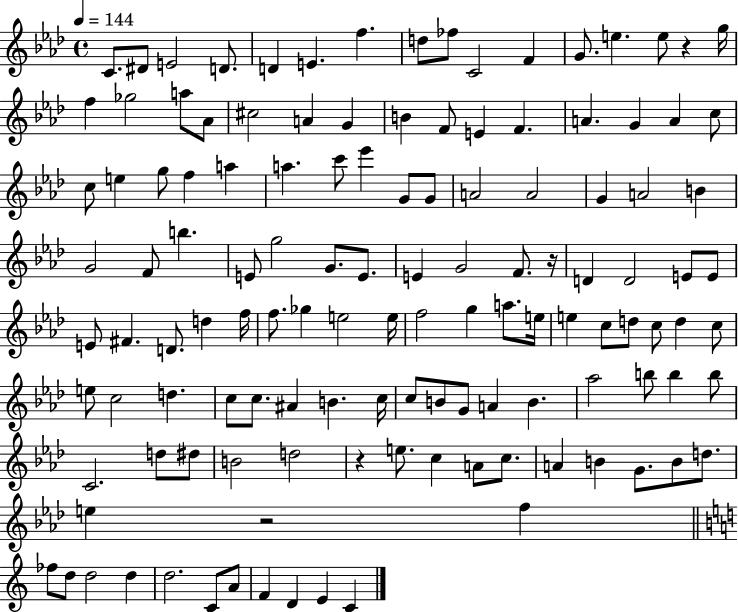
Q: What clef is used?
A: treble